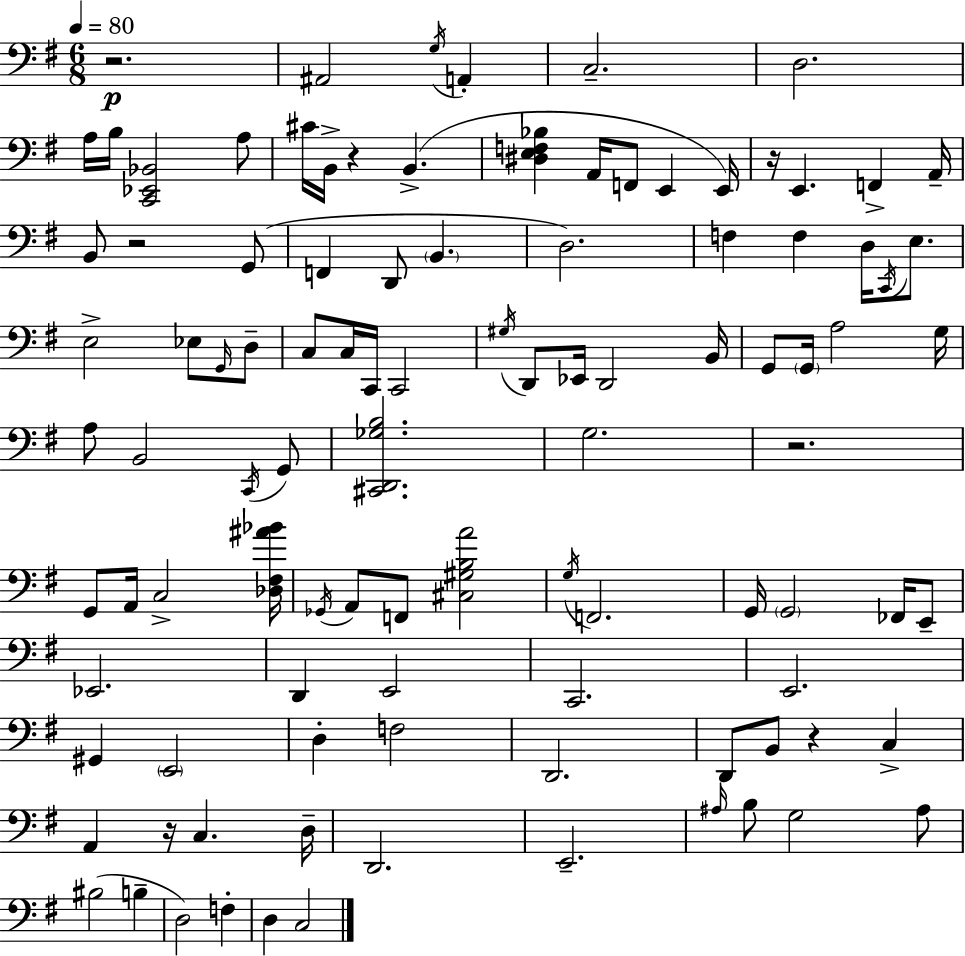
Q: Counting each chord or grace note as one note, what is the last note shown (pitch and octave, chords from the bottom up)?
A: C3